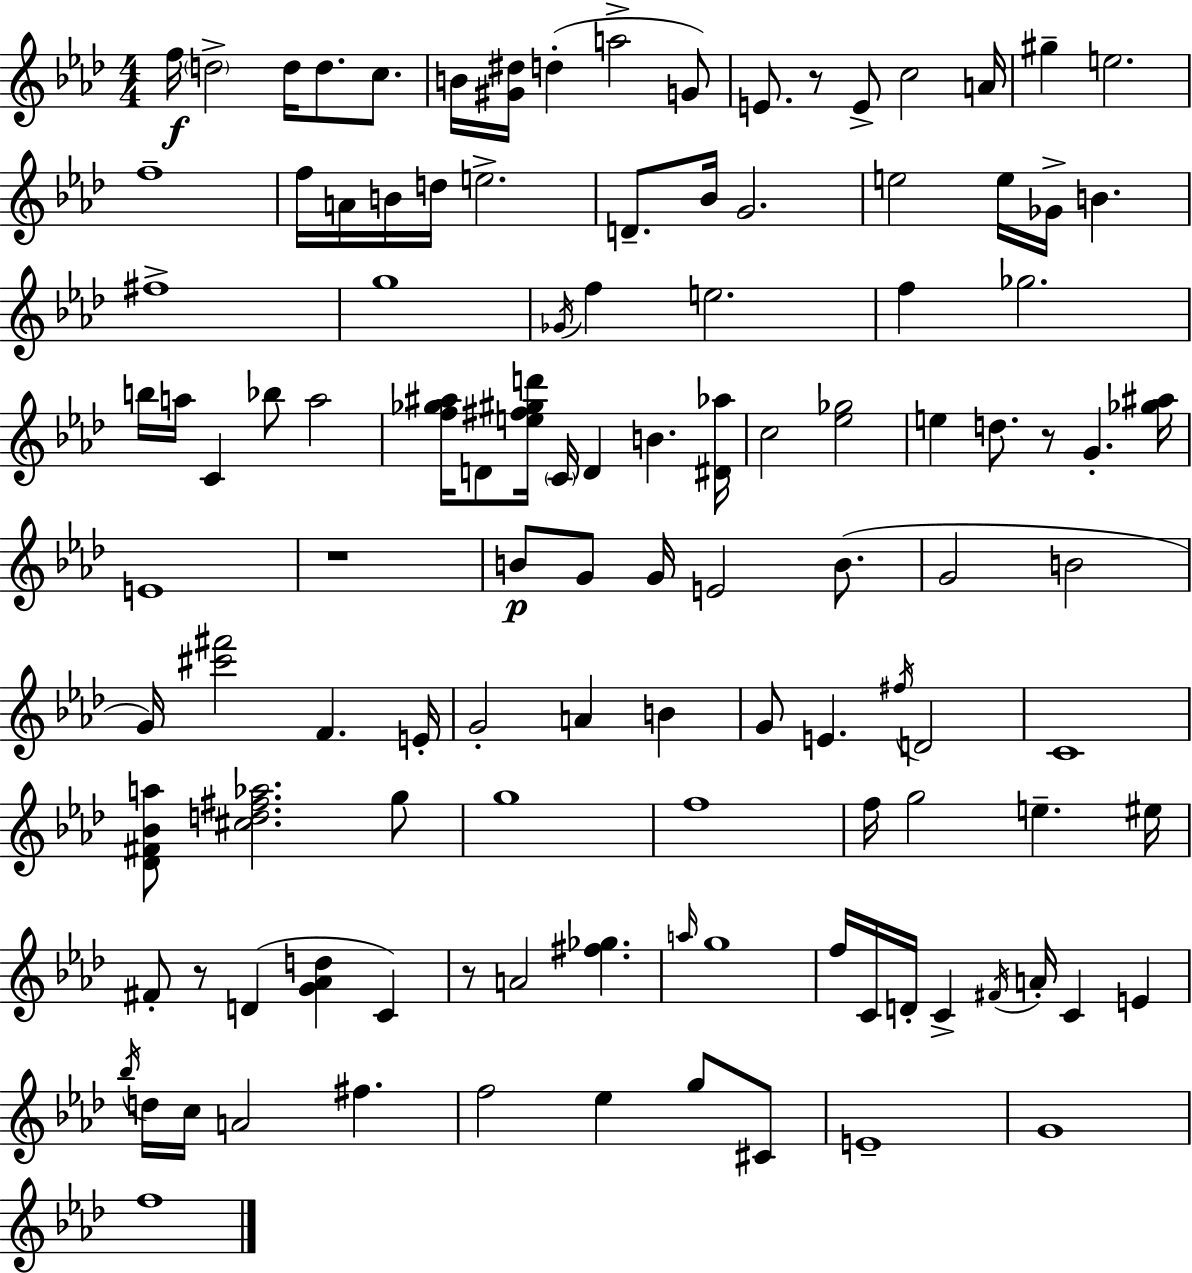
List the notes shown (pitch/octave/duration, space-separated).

F5/s D5/h D5/s D5/e. C5/e. B4/s [G#4,D#5]/s D5/q A5/h G4/e E4/e. R/e E4/e C5/h A4/s G#5/q E5/h. F5/w F5/s A4/s B4/s D5/s E5/h. D4/e. Bb4/s G4/h. E5/h E5/s Gb4/s B4/q. F#5/w G5/w {Gb4/s} F5/q E5/h. F5/q Gb5/h. B5/s A5/s C4/q Bb5/e A5/h [F5,Gb5,A#5]/s D4/e [E5,F#5,G#5,D6]/s C4/s D4/q B4/q. [D#4,Ab5]/s C5/h [Eb5,Gb5]/h E5/q D5/e. R/e G4/q. [Gb5,A#5]/s E4/w R/w B4/e G4/e G4/s E4/h B4/e. G4/h B4/h G4/s [C#6,F#6]/h F4/q. E4/s G4/h A4/q B4/q G4/e E4/q. {F#5/s} D4/h C4/w [Db4,F#4,Bb4,A5]/e [C#5,D5,F#5,Ab5]/h. G5/e G5/w F5/w F5/s G5/h E5/q. E#5/s F#4/e R/e D4/q [G4,Ab4,D5]/q C4/q R/e A4/h [F#5,Gb5]/q. {A5/s} G5/w F5/s C4/s D4/s C4/q {F#4/s} A4/s C4/q E4/q {Bb5/s} D5/s C5/s A4/h F#5/q. F5/h Eb5/q G5/e C#4/e E4/w G4/w F5/w